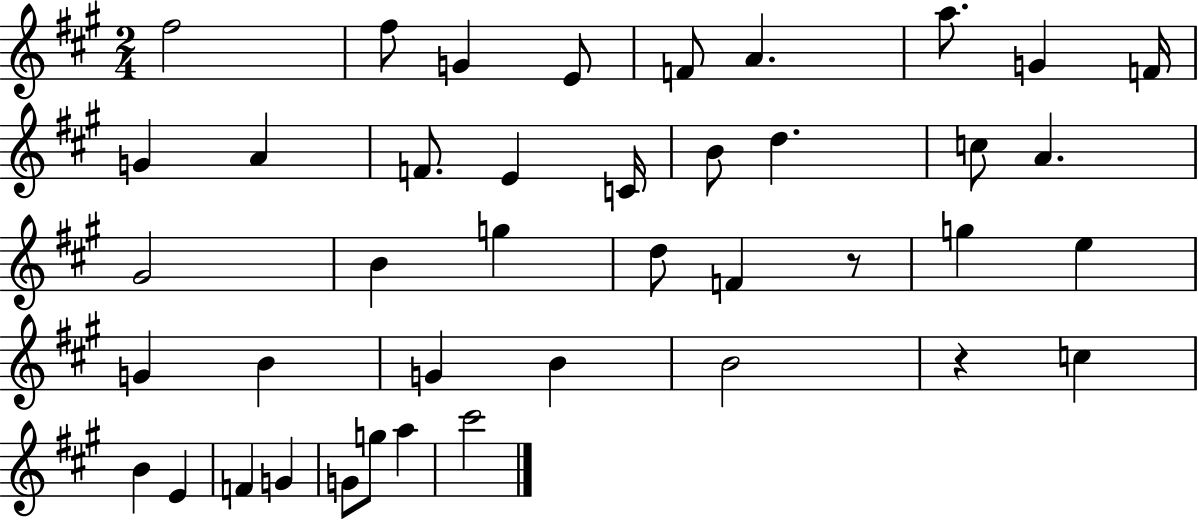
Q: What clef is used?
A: treble